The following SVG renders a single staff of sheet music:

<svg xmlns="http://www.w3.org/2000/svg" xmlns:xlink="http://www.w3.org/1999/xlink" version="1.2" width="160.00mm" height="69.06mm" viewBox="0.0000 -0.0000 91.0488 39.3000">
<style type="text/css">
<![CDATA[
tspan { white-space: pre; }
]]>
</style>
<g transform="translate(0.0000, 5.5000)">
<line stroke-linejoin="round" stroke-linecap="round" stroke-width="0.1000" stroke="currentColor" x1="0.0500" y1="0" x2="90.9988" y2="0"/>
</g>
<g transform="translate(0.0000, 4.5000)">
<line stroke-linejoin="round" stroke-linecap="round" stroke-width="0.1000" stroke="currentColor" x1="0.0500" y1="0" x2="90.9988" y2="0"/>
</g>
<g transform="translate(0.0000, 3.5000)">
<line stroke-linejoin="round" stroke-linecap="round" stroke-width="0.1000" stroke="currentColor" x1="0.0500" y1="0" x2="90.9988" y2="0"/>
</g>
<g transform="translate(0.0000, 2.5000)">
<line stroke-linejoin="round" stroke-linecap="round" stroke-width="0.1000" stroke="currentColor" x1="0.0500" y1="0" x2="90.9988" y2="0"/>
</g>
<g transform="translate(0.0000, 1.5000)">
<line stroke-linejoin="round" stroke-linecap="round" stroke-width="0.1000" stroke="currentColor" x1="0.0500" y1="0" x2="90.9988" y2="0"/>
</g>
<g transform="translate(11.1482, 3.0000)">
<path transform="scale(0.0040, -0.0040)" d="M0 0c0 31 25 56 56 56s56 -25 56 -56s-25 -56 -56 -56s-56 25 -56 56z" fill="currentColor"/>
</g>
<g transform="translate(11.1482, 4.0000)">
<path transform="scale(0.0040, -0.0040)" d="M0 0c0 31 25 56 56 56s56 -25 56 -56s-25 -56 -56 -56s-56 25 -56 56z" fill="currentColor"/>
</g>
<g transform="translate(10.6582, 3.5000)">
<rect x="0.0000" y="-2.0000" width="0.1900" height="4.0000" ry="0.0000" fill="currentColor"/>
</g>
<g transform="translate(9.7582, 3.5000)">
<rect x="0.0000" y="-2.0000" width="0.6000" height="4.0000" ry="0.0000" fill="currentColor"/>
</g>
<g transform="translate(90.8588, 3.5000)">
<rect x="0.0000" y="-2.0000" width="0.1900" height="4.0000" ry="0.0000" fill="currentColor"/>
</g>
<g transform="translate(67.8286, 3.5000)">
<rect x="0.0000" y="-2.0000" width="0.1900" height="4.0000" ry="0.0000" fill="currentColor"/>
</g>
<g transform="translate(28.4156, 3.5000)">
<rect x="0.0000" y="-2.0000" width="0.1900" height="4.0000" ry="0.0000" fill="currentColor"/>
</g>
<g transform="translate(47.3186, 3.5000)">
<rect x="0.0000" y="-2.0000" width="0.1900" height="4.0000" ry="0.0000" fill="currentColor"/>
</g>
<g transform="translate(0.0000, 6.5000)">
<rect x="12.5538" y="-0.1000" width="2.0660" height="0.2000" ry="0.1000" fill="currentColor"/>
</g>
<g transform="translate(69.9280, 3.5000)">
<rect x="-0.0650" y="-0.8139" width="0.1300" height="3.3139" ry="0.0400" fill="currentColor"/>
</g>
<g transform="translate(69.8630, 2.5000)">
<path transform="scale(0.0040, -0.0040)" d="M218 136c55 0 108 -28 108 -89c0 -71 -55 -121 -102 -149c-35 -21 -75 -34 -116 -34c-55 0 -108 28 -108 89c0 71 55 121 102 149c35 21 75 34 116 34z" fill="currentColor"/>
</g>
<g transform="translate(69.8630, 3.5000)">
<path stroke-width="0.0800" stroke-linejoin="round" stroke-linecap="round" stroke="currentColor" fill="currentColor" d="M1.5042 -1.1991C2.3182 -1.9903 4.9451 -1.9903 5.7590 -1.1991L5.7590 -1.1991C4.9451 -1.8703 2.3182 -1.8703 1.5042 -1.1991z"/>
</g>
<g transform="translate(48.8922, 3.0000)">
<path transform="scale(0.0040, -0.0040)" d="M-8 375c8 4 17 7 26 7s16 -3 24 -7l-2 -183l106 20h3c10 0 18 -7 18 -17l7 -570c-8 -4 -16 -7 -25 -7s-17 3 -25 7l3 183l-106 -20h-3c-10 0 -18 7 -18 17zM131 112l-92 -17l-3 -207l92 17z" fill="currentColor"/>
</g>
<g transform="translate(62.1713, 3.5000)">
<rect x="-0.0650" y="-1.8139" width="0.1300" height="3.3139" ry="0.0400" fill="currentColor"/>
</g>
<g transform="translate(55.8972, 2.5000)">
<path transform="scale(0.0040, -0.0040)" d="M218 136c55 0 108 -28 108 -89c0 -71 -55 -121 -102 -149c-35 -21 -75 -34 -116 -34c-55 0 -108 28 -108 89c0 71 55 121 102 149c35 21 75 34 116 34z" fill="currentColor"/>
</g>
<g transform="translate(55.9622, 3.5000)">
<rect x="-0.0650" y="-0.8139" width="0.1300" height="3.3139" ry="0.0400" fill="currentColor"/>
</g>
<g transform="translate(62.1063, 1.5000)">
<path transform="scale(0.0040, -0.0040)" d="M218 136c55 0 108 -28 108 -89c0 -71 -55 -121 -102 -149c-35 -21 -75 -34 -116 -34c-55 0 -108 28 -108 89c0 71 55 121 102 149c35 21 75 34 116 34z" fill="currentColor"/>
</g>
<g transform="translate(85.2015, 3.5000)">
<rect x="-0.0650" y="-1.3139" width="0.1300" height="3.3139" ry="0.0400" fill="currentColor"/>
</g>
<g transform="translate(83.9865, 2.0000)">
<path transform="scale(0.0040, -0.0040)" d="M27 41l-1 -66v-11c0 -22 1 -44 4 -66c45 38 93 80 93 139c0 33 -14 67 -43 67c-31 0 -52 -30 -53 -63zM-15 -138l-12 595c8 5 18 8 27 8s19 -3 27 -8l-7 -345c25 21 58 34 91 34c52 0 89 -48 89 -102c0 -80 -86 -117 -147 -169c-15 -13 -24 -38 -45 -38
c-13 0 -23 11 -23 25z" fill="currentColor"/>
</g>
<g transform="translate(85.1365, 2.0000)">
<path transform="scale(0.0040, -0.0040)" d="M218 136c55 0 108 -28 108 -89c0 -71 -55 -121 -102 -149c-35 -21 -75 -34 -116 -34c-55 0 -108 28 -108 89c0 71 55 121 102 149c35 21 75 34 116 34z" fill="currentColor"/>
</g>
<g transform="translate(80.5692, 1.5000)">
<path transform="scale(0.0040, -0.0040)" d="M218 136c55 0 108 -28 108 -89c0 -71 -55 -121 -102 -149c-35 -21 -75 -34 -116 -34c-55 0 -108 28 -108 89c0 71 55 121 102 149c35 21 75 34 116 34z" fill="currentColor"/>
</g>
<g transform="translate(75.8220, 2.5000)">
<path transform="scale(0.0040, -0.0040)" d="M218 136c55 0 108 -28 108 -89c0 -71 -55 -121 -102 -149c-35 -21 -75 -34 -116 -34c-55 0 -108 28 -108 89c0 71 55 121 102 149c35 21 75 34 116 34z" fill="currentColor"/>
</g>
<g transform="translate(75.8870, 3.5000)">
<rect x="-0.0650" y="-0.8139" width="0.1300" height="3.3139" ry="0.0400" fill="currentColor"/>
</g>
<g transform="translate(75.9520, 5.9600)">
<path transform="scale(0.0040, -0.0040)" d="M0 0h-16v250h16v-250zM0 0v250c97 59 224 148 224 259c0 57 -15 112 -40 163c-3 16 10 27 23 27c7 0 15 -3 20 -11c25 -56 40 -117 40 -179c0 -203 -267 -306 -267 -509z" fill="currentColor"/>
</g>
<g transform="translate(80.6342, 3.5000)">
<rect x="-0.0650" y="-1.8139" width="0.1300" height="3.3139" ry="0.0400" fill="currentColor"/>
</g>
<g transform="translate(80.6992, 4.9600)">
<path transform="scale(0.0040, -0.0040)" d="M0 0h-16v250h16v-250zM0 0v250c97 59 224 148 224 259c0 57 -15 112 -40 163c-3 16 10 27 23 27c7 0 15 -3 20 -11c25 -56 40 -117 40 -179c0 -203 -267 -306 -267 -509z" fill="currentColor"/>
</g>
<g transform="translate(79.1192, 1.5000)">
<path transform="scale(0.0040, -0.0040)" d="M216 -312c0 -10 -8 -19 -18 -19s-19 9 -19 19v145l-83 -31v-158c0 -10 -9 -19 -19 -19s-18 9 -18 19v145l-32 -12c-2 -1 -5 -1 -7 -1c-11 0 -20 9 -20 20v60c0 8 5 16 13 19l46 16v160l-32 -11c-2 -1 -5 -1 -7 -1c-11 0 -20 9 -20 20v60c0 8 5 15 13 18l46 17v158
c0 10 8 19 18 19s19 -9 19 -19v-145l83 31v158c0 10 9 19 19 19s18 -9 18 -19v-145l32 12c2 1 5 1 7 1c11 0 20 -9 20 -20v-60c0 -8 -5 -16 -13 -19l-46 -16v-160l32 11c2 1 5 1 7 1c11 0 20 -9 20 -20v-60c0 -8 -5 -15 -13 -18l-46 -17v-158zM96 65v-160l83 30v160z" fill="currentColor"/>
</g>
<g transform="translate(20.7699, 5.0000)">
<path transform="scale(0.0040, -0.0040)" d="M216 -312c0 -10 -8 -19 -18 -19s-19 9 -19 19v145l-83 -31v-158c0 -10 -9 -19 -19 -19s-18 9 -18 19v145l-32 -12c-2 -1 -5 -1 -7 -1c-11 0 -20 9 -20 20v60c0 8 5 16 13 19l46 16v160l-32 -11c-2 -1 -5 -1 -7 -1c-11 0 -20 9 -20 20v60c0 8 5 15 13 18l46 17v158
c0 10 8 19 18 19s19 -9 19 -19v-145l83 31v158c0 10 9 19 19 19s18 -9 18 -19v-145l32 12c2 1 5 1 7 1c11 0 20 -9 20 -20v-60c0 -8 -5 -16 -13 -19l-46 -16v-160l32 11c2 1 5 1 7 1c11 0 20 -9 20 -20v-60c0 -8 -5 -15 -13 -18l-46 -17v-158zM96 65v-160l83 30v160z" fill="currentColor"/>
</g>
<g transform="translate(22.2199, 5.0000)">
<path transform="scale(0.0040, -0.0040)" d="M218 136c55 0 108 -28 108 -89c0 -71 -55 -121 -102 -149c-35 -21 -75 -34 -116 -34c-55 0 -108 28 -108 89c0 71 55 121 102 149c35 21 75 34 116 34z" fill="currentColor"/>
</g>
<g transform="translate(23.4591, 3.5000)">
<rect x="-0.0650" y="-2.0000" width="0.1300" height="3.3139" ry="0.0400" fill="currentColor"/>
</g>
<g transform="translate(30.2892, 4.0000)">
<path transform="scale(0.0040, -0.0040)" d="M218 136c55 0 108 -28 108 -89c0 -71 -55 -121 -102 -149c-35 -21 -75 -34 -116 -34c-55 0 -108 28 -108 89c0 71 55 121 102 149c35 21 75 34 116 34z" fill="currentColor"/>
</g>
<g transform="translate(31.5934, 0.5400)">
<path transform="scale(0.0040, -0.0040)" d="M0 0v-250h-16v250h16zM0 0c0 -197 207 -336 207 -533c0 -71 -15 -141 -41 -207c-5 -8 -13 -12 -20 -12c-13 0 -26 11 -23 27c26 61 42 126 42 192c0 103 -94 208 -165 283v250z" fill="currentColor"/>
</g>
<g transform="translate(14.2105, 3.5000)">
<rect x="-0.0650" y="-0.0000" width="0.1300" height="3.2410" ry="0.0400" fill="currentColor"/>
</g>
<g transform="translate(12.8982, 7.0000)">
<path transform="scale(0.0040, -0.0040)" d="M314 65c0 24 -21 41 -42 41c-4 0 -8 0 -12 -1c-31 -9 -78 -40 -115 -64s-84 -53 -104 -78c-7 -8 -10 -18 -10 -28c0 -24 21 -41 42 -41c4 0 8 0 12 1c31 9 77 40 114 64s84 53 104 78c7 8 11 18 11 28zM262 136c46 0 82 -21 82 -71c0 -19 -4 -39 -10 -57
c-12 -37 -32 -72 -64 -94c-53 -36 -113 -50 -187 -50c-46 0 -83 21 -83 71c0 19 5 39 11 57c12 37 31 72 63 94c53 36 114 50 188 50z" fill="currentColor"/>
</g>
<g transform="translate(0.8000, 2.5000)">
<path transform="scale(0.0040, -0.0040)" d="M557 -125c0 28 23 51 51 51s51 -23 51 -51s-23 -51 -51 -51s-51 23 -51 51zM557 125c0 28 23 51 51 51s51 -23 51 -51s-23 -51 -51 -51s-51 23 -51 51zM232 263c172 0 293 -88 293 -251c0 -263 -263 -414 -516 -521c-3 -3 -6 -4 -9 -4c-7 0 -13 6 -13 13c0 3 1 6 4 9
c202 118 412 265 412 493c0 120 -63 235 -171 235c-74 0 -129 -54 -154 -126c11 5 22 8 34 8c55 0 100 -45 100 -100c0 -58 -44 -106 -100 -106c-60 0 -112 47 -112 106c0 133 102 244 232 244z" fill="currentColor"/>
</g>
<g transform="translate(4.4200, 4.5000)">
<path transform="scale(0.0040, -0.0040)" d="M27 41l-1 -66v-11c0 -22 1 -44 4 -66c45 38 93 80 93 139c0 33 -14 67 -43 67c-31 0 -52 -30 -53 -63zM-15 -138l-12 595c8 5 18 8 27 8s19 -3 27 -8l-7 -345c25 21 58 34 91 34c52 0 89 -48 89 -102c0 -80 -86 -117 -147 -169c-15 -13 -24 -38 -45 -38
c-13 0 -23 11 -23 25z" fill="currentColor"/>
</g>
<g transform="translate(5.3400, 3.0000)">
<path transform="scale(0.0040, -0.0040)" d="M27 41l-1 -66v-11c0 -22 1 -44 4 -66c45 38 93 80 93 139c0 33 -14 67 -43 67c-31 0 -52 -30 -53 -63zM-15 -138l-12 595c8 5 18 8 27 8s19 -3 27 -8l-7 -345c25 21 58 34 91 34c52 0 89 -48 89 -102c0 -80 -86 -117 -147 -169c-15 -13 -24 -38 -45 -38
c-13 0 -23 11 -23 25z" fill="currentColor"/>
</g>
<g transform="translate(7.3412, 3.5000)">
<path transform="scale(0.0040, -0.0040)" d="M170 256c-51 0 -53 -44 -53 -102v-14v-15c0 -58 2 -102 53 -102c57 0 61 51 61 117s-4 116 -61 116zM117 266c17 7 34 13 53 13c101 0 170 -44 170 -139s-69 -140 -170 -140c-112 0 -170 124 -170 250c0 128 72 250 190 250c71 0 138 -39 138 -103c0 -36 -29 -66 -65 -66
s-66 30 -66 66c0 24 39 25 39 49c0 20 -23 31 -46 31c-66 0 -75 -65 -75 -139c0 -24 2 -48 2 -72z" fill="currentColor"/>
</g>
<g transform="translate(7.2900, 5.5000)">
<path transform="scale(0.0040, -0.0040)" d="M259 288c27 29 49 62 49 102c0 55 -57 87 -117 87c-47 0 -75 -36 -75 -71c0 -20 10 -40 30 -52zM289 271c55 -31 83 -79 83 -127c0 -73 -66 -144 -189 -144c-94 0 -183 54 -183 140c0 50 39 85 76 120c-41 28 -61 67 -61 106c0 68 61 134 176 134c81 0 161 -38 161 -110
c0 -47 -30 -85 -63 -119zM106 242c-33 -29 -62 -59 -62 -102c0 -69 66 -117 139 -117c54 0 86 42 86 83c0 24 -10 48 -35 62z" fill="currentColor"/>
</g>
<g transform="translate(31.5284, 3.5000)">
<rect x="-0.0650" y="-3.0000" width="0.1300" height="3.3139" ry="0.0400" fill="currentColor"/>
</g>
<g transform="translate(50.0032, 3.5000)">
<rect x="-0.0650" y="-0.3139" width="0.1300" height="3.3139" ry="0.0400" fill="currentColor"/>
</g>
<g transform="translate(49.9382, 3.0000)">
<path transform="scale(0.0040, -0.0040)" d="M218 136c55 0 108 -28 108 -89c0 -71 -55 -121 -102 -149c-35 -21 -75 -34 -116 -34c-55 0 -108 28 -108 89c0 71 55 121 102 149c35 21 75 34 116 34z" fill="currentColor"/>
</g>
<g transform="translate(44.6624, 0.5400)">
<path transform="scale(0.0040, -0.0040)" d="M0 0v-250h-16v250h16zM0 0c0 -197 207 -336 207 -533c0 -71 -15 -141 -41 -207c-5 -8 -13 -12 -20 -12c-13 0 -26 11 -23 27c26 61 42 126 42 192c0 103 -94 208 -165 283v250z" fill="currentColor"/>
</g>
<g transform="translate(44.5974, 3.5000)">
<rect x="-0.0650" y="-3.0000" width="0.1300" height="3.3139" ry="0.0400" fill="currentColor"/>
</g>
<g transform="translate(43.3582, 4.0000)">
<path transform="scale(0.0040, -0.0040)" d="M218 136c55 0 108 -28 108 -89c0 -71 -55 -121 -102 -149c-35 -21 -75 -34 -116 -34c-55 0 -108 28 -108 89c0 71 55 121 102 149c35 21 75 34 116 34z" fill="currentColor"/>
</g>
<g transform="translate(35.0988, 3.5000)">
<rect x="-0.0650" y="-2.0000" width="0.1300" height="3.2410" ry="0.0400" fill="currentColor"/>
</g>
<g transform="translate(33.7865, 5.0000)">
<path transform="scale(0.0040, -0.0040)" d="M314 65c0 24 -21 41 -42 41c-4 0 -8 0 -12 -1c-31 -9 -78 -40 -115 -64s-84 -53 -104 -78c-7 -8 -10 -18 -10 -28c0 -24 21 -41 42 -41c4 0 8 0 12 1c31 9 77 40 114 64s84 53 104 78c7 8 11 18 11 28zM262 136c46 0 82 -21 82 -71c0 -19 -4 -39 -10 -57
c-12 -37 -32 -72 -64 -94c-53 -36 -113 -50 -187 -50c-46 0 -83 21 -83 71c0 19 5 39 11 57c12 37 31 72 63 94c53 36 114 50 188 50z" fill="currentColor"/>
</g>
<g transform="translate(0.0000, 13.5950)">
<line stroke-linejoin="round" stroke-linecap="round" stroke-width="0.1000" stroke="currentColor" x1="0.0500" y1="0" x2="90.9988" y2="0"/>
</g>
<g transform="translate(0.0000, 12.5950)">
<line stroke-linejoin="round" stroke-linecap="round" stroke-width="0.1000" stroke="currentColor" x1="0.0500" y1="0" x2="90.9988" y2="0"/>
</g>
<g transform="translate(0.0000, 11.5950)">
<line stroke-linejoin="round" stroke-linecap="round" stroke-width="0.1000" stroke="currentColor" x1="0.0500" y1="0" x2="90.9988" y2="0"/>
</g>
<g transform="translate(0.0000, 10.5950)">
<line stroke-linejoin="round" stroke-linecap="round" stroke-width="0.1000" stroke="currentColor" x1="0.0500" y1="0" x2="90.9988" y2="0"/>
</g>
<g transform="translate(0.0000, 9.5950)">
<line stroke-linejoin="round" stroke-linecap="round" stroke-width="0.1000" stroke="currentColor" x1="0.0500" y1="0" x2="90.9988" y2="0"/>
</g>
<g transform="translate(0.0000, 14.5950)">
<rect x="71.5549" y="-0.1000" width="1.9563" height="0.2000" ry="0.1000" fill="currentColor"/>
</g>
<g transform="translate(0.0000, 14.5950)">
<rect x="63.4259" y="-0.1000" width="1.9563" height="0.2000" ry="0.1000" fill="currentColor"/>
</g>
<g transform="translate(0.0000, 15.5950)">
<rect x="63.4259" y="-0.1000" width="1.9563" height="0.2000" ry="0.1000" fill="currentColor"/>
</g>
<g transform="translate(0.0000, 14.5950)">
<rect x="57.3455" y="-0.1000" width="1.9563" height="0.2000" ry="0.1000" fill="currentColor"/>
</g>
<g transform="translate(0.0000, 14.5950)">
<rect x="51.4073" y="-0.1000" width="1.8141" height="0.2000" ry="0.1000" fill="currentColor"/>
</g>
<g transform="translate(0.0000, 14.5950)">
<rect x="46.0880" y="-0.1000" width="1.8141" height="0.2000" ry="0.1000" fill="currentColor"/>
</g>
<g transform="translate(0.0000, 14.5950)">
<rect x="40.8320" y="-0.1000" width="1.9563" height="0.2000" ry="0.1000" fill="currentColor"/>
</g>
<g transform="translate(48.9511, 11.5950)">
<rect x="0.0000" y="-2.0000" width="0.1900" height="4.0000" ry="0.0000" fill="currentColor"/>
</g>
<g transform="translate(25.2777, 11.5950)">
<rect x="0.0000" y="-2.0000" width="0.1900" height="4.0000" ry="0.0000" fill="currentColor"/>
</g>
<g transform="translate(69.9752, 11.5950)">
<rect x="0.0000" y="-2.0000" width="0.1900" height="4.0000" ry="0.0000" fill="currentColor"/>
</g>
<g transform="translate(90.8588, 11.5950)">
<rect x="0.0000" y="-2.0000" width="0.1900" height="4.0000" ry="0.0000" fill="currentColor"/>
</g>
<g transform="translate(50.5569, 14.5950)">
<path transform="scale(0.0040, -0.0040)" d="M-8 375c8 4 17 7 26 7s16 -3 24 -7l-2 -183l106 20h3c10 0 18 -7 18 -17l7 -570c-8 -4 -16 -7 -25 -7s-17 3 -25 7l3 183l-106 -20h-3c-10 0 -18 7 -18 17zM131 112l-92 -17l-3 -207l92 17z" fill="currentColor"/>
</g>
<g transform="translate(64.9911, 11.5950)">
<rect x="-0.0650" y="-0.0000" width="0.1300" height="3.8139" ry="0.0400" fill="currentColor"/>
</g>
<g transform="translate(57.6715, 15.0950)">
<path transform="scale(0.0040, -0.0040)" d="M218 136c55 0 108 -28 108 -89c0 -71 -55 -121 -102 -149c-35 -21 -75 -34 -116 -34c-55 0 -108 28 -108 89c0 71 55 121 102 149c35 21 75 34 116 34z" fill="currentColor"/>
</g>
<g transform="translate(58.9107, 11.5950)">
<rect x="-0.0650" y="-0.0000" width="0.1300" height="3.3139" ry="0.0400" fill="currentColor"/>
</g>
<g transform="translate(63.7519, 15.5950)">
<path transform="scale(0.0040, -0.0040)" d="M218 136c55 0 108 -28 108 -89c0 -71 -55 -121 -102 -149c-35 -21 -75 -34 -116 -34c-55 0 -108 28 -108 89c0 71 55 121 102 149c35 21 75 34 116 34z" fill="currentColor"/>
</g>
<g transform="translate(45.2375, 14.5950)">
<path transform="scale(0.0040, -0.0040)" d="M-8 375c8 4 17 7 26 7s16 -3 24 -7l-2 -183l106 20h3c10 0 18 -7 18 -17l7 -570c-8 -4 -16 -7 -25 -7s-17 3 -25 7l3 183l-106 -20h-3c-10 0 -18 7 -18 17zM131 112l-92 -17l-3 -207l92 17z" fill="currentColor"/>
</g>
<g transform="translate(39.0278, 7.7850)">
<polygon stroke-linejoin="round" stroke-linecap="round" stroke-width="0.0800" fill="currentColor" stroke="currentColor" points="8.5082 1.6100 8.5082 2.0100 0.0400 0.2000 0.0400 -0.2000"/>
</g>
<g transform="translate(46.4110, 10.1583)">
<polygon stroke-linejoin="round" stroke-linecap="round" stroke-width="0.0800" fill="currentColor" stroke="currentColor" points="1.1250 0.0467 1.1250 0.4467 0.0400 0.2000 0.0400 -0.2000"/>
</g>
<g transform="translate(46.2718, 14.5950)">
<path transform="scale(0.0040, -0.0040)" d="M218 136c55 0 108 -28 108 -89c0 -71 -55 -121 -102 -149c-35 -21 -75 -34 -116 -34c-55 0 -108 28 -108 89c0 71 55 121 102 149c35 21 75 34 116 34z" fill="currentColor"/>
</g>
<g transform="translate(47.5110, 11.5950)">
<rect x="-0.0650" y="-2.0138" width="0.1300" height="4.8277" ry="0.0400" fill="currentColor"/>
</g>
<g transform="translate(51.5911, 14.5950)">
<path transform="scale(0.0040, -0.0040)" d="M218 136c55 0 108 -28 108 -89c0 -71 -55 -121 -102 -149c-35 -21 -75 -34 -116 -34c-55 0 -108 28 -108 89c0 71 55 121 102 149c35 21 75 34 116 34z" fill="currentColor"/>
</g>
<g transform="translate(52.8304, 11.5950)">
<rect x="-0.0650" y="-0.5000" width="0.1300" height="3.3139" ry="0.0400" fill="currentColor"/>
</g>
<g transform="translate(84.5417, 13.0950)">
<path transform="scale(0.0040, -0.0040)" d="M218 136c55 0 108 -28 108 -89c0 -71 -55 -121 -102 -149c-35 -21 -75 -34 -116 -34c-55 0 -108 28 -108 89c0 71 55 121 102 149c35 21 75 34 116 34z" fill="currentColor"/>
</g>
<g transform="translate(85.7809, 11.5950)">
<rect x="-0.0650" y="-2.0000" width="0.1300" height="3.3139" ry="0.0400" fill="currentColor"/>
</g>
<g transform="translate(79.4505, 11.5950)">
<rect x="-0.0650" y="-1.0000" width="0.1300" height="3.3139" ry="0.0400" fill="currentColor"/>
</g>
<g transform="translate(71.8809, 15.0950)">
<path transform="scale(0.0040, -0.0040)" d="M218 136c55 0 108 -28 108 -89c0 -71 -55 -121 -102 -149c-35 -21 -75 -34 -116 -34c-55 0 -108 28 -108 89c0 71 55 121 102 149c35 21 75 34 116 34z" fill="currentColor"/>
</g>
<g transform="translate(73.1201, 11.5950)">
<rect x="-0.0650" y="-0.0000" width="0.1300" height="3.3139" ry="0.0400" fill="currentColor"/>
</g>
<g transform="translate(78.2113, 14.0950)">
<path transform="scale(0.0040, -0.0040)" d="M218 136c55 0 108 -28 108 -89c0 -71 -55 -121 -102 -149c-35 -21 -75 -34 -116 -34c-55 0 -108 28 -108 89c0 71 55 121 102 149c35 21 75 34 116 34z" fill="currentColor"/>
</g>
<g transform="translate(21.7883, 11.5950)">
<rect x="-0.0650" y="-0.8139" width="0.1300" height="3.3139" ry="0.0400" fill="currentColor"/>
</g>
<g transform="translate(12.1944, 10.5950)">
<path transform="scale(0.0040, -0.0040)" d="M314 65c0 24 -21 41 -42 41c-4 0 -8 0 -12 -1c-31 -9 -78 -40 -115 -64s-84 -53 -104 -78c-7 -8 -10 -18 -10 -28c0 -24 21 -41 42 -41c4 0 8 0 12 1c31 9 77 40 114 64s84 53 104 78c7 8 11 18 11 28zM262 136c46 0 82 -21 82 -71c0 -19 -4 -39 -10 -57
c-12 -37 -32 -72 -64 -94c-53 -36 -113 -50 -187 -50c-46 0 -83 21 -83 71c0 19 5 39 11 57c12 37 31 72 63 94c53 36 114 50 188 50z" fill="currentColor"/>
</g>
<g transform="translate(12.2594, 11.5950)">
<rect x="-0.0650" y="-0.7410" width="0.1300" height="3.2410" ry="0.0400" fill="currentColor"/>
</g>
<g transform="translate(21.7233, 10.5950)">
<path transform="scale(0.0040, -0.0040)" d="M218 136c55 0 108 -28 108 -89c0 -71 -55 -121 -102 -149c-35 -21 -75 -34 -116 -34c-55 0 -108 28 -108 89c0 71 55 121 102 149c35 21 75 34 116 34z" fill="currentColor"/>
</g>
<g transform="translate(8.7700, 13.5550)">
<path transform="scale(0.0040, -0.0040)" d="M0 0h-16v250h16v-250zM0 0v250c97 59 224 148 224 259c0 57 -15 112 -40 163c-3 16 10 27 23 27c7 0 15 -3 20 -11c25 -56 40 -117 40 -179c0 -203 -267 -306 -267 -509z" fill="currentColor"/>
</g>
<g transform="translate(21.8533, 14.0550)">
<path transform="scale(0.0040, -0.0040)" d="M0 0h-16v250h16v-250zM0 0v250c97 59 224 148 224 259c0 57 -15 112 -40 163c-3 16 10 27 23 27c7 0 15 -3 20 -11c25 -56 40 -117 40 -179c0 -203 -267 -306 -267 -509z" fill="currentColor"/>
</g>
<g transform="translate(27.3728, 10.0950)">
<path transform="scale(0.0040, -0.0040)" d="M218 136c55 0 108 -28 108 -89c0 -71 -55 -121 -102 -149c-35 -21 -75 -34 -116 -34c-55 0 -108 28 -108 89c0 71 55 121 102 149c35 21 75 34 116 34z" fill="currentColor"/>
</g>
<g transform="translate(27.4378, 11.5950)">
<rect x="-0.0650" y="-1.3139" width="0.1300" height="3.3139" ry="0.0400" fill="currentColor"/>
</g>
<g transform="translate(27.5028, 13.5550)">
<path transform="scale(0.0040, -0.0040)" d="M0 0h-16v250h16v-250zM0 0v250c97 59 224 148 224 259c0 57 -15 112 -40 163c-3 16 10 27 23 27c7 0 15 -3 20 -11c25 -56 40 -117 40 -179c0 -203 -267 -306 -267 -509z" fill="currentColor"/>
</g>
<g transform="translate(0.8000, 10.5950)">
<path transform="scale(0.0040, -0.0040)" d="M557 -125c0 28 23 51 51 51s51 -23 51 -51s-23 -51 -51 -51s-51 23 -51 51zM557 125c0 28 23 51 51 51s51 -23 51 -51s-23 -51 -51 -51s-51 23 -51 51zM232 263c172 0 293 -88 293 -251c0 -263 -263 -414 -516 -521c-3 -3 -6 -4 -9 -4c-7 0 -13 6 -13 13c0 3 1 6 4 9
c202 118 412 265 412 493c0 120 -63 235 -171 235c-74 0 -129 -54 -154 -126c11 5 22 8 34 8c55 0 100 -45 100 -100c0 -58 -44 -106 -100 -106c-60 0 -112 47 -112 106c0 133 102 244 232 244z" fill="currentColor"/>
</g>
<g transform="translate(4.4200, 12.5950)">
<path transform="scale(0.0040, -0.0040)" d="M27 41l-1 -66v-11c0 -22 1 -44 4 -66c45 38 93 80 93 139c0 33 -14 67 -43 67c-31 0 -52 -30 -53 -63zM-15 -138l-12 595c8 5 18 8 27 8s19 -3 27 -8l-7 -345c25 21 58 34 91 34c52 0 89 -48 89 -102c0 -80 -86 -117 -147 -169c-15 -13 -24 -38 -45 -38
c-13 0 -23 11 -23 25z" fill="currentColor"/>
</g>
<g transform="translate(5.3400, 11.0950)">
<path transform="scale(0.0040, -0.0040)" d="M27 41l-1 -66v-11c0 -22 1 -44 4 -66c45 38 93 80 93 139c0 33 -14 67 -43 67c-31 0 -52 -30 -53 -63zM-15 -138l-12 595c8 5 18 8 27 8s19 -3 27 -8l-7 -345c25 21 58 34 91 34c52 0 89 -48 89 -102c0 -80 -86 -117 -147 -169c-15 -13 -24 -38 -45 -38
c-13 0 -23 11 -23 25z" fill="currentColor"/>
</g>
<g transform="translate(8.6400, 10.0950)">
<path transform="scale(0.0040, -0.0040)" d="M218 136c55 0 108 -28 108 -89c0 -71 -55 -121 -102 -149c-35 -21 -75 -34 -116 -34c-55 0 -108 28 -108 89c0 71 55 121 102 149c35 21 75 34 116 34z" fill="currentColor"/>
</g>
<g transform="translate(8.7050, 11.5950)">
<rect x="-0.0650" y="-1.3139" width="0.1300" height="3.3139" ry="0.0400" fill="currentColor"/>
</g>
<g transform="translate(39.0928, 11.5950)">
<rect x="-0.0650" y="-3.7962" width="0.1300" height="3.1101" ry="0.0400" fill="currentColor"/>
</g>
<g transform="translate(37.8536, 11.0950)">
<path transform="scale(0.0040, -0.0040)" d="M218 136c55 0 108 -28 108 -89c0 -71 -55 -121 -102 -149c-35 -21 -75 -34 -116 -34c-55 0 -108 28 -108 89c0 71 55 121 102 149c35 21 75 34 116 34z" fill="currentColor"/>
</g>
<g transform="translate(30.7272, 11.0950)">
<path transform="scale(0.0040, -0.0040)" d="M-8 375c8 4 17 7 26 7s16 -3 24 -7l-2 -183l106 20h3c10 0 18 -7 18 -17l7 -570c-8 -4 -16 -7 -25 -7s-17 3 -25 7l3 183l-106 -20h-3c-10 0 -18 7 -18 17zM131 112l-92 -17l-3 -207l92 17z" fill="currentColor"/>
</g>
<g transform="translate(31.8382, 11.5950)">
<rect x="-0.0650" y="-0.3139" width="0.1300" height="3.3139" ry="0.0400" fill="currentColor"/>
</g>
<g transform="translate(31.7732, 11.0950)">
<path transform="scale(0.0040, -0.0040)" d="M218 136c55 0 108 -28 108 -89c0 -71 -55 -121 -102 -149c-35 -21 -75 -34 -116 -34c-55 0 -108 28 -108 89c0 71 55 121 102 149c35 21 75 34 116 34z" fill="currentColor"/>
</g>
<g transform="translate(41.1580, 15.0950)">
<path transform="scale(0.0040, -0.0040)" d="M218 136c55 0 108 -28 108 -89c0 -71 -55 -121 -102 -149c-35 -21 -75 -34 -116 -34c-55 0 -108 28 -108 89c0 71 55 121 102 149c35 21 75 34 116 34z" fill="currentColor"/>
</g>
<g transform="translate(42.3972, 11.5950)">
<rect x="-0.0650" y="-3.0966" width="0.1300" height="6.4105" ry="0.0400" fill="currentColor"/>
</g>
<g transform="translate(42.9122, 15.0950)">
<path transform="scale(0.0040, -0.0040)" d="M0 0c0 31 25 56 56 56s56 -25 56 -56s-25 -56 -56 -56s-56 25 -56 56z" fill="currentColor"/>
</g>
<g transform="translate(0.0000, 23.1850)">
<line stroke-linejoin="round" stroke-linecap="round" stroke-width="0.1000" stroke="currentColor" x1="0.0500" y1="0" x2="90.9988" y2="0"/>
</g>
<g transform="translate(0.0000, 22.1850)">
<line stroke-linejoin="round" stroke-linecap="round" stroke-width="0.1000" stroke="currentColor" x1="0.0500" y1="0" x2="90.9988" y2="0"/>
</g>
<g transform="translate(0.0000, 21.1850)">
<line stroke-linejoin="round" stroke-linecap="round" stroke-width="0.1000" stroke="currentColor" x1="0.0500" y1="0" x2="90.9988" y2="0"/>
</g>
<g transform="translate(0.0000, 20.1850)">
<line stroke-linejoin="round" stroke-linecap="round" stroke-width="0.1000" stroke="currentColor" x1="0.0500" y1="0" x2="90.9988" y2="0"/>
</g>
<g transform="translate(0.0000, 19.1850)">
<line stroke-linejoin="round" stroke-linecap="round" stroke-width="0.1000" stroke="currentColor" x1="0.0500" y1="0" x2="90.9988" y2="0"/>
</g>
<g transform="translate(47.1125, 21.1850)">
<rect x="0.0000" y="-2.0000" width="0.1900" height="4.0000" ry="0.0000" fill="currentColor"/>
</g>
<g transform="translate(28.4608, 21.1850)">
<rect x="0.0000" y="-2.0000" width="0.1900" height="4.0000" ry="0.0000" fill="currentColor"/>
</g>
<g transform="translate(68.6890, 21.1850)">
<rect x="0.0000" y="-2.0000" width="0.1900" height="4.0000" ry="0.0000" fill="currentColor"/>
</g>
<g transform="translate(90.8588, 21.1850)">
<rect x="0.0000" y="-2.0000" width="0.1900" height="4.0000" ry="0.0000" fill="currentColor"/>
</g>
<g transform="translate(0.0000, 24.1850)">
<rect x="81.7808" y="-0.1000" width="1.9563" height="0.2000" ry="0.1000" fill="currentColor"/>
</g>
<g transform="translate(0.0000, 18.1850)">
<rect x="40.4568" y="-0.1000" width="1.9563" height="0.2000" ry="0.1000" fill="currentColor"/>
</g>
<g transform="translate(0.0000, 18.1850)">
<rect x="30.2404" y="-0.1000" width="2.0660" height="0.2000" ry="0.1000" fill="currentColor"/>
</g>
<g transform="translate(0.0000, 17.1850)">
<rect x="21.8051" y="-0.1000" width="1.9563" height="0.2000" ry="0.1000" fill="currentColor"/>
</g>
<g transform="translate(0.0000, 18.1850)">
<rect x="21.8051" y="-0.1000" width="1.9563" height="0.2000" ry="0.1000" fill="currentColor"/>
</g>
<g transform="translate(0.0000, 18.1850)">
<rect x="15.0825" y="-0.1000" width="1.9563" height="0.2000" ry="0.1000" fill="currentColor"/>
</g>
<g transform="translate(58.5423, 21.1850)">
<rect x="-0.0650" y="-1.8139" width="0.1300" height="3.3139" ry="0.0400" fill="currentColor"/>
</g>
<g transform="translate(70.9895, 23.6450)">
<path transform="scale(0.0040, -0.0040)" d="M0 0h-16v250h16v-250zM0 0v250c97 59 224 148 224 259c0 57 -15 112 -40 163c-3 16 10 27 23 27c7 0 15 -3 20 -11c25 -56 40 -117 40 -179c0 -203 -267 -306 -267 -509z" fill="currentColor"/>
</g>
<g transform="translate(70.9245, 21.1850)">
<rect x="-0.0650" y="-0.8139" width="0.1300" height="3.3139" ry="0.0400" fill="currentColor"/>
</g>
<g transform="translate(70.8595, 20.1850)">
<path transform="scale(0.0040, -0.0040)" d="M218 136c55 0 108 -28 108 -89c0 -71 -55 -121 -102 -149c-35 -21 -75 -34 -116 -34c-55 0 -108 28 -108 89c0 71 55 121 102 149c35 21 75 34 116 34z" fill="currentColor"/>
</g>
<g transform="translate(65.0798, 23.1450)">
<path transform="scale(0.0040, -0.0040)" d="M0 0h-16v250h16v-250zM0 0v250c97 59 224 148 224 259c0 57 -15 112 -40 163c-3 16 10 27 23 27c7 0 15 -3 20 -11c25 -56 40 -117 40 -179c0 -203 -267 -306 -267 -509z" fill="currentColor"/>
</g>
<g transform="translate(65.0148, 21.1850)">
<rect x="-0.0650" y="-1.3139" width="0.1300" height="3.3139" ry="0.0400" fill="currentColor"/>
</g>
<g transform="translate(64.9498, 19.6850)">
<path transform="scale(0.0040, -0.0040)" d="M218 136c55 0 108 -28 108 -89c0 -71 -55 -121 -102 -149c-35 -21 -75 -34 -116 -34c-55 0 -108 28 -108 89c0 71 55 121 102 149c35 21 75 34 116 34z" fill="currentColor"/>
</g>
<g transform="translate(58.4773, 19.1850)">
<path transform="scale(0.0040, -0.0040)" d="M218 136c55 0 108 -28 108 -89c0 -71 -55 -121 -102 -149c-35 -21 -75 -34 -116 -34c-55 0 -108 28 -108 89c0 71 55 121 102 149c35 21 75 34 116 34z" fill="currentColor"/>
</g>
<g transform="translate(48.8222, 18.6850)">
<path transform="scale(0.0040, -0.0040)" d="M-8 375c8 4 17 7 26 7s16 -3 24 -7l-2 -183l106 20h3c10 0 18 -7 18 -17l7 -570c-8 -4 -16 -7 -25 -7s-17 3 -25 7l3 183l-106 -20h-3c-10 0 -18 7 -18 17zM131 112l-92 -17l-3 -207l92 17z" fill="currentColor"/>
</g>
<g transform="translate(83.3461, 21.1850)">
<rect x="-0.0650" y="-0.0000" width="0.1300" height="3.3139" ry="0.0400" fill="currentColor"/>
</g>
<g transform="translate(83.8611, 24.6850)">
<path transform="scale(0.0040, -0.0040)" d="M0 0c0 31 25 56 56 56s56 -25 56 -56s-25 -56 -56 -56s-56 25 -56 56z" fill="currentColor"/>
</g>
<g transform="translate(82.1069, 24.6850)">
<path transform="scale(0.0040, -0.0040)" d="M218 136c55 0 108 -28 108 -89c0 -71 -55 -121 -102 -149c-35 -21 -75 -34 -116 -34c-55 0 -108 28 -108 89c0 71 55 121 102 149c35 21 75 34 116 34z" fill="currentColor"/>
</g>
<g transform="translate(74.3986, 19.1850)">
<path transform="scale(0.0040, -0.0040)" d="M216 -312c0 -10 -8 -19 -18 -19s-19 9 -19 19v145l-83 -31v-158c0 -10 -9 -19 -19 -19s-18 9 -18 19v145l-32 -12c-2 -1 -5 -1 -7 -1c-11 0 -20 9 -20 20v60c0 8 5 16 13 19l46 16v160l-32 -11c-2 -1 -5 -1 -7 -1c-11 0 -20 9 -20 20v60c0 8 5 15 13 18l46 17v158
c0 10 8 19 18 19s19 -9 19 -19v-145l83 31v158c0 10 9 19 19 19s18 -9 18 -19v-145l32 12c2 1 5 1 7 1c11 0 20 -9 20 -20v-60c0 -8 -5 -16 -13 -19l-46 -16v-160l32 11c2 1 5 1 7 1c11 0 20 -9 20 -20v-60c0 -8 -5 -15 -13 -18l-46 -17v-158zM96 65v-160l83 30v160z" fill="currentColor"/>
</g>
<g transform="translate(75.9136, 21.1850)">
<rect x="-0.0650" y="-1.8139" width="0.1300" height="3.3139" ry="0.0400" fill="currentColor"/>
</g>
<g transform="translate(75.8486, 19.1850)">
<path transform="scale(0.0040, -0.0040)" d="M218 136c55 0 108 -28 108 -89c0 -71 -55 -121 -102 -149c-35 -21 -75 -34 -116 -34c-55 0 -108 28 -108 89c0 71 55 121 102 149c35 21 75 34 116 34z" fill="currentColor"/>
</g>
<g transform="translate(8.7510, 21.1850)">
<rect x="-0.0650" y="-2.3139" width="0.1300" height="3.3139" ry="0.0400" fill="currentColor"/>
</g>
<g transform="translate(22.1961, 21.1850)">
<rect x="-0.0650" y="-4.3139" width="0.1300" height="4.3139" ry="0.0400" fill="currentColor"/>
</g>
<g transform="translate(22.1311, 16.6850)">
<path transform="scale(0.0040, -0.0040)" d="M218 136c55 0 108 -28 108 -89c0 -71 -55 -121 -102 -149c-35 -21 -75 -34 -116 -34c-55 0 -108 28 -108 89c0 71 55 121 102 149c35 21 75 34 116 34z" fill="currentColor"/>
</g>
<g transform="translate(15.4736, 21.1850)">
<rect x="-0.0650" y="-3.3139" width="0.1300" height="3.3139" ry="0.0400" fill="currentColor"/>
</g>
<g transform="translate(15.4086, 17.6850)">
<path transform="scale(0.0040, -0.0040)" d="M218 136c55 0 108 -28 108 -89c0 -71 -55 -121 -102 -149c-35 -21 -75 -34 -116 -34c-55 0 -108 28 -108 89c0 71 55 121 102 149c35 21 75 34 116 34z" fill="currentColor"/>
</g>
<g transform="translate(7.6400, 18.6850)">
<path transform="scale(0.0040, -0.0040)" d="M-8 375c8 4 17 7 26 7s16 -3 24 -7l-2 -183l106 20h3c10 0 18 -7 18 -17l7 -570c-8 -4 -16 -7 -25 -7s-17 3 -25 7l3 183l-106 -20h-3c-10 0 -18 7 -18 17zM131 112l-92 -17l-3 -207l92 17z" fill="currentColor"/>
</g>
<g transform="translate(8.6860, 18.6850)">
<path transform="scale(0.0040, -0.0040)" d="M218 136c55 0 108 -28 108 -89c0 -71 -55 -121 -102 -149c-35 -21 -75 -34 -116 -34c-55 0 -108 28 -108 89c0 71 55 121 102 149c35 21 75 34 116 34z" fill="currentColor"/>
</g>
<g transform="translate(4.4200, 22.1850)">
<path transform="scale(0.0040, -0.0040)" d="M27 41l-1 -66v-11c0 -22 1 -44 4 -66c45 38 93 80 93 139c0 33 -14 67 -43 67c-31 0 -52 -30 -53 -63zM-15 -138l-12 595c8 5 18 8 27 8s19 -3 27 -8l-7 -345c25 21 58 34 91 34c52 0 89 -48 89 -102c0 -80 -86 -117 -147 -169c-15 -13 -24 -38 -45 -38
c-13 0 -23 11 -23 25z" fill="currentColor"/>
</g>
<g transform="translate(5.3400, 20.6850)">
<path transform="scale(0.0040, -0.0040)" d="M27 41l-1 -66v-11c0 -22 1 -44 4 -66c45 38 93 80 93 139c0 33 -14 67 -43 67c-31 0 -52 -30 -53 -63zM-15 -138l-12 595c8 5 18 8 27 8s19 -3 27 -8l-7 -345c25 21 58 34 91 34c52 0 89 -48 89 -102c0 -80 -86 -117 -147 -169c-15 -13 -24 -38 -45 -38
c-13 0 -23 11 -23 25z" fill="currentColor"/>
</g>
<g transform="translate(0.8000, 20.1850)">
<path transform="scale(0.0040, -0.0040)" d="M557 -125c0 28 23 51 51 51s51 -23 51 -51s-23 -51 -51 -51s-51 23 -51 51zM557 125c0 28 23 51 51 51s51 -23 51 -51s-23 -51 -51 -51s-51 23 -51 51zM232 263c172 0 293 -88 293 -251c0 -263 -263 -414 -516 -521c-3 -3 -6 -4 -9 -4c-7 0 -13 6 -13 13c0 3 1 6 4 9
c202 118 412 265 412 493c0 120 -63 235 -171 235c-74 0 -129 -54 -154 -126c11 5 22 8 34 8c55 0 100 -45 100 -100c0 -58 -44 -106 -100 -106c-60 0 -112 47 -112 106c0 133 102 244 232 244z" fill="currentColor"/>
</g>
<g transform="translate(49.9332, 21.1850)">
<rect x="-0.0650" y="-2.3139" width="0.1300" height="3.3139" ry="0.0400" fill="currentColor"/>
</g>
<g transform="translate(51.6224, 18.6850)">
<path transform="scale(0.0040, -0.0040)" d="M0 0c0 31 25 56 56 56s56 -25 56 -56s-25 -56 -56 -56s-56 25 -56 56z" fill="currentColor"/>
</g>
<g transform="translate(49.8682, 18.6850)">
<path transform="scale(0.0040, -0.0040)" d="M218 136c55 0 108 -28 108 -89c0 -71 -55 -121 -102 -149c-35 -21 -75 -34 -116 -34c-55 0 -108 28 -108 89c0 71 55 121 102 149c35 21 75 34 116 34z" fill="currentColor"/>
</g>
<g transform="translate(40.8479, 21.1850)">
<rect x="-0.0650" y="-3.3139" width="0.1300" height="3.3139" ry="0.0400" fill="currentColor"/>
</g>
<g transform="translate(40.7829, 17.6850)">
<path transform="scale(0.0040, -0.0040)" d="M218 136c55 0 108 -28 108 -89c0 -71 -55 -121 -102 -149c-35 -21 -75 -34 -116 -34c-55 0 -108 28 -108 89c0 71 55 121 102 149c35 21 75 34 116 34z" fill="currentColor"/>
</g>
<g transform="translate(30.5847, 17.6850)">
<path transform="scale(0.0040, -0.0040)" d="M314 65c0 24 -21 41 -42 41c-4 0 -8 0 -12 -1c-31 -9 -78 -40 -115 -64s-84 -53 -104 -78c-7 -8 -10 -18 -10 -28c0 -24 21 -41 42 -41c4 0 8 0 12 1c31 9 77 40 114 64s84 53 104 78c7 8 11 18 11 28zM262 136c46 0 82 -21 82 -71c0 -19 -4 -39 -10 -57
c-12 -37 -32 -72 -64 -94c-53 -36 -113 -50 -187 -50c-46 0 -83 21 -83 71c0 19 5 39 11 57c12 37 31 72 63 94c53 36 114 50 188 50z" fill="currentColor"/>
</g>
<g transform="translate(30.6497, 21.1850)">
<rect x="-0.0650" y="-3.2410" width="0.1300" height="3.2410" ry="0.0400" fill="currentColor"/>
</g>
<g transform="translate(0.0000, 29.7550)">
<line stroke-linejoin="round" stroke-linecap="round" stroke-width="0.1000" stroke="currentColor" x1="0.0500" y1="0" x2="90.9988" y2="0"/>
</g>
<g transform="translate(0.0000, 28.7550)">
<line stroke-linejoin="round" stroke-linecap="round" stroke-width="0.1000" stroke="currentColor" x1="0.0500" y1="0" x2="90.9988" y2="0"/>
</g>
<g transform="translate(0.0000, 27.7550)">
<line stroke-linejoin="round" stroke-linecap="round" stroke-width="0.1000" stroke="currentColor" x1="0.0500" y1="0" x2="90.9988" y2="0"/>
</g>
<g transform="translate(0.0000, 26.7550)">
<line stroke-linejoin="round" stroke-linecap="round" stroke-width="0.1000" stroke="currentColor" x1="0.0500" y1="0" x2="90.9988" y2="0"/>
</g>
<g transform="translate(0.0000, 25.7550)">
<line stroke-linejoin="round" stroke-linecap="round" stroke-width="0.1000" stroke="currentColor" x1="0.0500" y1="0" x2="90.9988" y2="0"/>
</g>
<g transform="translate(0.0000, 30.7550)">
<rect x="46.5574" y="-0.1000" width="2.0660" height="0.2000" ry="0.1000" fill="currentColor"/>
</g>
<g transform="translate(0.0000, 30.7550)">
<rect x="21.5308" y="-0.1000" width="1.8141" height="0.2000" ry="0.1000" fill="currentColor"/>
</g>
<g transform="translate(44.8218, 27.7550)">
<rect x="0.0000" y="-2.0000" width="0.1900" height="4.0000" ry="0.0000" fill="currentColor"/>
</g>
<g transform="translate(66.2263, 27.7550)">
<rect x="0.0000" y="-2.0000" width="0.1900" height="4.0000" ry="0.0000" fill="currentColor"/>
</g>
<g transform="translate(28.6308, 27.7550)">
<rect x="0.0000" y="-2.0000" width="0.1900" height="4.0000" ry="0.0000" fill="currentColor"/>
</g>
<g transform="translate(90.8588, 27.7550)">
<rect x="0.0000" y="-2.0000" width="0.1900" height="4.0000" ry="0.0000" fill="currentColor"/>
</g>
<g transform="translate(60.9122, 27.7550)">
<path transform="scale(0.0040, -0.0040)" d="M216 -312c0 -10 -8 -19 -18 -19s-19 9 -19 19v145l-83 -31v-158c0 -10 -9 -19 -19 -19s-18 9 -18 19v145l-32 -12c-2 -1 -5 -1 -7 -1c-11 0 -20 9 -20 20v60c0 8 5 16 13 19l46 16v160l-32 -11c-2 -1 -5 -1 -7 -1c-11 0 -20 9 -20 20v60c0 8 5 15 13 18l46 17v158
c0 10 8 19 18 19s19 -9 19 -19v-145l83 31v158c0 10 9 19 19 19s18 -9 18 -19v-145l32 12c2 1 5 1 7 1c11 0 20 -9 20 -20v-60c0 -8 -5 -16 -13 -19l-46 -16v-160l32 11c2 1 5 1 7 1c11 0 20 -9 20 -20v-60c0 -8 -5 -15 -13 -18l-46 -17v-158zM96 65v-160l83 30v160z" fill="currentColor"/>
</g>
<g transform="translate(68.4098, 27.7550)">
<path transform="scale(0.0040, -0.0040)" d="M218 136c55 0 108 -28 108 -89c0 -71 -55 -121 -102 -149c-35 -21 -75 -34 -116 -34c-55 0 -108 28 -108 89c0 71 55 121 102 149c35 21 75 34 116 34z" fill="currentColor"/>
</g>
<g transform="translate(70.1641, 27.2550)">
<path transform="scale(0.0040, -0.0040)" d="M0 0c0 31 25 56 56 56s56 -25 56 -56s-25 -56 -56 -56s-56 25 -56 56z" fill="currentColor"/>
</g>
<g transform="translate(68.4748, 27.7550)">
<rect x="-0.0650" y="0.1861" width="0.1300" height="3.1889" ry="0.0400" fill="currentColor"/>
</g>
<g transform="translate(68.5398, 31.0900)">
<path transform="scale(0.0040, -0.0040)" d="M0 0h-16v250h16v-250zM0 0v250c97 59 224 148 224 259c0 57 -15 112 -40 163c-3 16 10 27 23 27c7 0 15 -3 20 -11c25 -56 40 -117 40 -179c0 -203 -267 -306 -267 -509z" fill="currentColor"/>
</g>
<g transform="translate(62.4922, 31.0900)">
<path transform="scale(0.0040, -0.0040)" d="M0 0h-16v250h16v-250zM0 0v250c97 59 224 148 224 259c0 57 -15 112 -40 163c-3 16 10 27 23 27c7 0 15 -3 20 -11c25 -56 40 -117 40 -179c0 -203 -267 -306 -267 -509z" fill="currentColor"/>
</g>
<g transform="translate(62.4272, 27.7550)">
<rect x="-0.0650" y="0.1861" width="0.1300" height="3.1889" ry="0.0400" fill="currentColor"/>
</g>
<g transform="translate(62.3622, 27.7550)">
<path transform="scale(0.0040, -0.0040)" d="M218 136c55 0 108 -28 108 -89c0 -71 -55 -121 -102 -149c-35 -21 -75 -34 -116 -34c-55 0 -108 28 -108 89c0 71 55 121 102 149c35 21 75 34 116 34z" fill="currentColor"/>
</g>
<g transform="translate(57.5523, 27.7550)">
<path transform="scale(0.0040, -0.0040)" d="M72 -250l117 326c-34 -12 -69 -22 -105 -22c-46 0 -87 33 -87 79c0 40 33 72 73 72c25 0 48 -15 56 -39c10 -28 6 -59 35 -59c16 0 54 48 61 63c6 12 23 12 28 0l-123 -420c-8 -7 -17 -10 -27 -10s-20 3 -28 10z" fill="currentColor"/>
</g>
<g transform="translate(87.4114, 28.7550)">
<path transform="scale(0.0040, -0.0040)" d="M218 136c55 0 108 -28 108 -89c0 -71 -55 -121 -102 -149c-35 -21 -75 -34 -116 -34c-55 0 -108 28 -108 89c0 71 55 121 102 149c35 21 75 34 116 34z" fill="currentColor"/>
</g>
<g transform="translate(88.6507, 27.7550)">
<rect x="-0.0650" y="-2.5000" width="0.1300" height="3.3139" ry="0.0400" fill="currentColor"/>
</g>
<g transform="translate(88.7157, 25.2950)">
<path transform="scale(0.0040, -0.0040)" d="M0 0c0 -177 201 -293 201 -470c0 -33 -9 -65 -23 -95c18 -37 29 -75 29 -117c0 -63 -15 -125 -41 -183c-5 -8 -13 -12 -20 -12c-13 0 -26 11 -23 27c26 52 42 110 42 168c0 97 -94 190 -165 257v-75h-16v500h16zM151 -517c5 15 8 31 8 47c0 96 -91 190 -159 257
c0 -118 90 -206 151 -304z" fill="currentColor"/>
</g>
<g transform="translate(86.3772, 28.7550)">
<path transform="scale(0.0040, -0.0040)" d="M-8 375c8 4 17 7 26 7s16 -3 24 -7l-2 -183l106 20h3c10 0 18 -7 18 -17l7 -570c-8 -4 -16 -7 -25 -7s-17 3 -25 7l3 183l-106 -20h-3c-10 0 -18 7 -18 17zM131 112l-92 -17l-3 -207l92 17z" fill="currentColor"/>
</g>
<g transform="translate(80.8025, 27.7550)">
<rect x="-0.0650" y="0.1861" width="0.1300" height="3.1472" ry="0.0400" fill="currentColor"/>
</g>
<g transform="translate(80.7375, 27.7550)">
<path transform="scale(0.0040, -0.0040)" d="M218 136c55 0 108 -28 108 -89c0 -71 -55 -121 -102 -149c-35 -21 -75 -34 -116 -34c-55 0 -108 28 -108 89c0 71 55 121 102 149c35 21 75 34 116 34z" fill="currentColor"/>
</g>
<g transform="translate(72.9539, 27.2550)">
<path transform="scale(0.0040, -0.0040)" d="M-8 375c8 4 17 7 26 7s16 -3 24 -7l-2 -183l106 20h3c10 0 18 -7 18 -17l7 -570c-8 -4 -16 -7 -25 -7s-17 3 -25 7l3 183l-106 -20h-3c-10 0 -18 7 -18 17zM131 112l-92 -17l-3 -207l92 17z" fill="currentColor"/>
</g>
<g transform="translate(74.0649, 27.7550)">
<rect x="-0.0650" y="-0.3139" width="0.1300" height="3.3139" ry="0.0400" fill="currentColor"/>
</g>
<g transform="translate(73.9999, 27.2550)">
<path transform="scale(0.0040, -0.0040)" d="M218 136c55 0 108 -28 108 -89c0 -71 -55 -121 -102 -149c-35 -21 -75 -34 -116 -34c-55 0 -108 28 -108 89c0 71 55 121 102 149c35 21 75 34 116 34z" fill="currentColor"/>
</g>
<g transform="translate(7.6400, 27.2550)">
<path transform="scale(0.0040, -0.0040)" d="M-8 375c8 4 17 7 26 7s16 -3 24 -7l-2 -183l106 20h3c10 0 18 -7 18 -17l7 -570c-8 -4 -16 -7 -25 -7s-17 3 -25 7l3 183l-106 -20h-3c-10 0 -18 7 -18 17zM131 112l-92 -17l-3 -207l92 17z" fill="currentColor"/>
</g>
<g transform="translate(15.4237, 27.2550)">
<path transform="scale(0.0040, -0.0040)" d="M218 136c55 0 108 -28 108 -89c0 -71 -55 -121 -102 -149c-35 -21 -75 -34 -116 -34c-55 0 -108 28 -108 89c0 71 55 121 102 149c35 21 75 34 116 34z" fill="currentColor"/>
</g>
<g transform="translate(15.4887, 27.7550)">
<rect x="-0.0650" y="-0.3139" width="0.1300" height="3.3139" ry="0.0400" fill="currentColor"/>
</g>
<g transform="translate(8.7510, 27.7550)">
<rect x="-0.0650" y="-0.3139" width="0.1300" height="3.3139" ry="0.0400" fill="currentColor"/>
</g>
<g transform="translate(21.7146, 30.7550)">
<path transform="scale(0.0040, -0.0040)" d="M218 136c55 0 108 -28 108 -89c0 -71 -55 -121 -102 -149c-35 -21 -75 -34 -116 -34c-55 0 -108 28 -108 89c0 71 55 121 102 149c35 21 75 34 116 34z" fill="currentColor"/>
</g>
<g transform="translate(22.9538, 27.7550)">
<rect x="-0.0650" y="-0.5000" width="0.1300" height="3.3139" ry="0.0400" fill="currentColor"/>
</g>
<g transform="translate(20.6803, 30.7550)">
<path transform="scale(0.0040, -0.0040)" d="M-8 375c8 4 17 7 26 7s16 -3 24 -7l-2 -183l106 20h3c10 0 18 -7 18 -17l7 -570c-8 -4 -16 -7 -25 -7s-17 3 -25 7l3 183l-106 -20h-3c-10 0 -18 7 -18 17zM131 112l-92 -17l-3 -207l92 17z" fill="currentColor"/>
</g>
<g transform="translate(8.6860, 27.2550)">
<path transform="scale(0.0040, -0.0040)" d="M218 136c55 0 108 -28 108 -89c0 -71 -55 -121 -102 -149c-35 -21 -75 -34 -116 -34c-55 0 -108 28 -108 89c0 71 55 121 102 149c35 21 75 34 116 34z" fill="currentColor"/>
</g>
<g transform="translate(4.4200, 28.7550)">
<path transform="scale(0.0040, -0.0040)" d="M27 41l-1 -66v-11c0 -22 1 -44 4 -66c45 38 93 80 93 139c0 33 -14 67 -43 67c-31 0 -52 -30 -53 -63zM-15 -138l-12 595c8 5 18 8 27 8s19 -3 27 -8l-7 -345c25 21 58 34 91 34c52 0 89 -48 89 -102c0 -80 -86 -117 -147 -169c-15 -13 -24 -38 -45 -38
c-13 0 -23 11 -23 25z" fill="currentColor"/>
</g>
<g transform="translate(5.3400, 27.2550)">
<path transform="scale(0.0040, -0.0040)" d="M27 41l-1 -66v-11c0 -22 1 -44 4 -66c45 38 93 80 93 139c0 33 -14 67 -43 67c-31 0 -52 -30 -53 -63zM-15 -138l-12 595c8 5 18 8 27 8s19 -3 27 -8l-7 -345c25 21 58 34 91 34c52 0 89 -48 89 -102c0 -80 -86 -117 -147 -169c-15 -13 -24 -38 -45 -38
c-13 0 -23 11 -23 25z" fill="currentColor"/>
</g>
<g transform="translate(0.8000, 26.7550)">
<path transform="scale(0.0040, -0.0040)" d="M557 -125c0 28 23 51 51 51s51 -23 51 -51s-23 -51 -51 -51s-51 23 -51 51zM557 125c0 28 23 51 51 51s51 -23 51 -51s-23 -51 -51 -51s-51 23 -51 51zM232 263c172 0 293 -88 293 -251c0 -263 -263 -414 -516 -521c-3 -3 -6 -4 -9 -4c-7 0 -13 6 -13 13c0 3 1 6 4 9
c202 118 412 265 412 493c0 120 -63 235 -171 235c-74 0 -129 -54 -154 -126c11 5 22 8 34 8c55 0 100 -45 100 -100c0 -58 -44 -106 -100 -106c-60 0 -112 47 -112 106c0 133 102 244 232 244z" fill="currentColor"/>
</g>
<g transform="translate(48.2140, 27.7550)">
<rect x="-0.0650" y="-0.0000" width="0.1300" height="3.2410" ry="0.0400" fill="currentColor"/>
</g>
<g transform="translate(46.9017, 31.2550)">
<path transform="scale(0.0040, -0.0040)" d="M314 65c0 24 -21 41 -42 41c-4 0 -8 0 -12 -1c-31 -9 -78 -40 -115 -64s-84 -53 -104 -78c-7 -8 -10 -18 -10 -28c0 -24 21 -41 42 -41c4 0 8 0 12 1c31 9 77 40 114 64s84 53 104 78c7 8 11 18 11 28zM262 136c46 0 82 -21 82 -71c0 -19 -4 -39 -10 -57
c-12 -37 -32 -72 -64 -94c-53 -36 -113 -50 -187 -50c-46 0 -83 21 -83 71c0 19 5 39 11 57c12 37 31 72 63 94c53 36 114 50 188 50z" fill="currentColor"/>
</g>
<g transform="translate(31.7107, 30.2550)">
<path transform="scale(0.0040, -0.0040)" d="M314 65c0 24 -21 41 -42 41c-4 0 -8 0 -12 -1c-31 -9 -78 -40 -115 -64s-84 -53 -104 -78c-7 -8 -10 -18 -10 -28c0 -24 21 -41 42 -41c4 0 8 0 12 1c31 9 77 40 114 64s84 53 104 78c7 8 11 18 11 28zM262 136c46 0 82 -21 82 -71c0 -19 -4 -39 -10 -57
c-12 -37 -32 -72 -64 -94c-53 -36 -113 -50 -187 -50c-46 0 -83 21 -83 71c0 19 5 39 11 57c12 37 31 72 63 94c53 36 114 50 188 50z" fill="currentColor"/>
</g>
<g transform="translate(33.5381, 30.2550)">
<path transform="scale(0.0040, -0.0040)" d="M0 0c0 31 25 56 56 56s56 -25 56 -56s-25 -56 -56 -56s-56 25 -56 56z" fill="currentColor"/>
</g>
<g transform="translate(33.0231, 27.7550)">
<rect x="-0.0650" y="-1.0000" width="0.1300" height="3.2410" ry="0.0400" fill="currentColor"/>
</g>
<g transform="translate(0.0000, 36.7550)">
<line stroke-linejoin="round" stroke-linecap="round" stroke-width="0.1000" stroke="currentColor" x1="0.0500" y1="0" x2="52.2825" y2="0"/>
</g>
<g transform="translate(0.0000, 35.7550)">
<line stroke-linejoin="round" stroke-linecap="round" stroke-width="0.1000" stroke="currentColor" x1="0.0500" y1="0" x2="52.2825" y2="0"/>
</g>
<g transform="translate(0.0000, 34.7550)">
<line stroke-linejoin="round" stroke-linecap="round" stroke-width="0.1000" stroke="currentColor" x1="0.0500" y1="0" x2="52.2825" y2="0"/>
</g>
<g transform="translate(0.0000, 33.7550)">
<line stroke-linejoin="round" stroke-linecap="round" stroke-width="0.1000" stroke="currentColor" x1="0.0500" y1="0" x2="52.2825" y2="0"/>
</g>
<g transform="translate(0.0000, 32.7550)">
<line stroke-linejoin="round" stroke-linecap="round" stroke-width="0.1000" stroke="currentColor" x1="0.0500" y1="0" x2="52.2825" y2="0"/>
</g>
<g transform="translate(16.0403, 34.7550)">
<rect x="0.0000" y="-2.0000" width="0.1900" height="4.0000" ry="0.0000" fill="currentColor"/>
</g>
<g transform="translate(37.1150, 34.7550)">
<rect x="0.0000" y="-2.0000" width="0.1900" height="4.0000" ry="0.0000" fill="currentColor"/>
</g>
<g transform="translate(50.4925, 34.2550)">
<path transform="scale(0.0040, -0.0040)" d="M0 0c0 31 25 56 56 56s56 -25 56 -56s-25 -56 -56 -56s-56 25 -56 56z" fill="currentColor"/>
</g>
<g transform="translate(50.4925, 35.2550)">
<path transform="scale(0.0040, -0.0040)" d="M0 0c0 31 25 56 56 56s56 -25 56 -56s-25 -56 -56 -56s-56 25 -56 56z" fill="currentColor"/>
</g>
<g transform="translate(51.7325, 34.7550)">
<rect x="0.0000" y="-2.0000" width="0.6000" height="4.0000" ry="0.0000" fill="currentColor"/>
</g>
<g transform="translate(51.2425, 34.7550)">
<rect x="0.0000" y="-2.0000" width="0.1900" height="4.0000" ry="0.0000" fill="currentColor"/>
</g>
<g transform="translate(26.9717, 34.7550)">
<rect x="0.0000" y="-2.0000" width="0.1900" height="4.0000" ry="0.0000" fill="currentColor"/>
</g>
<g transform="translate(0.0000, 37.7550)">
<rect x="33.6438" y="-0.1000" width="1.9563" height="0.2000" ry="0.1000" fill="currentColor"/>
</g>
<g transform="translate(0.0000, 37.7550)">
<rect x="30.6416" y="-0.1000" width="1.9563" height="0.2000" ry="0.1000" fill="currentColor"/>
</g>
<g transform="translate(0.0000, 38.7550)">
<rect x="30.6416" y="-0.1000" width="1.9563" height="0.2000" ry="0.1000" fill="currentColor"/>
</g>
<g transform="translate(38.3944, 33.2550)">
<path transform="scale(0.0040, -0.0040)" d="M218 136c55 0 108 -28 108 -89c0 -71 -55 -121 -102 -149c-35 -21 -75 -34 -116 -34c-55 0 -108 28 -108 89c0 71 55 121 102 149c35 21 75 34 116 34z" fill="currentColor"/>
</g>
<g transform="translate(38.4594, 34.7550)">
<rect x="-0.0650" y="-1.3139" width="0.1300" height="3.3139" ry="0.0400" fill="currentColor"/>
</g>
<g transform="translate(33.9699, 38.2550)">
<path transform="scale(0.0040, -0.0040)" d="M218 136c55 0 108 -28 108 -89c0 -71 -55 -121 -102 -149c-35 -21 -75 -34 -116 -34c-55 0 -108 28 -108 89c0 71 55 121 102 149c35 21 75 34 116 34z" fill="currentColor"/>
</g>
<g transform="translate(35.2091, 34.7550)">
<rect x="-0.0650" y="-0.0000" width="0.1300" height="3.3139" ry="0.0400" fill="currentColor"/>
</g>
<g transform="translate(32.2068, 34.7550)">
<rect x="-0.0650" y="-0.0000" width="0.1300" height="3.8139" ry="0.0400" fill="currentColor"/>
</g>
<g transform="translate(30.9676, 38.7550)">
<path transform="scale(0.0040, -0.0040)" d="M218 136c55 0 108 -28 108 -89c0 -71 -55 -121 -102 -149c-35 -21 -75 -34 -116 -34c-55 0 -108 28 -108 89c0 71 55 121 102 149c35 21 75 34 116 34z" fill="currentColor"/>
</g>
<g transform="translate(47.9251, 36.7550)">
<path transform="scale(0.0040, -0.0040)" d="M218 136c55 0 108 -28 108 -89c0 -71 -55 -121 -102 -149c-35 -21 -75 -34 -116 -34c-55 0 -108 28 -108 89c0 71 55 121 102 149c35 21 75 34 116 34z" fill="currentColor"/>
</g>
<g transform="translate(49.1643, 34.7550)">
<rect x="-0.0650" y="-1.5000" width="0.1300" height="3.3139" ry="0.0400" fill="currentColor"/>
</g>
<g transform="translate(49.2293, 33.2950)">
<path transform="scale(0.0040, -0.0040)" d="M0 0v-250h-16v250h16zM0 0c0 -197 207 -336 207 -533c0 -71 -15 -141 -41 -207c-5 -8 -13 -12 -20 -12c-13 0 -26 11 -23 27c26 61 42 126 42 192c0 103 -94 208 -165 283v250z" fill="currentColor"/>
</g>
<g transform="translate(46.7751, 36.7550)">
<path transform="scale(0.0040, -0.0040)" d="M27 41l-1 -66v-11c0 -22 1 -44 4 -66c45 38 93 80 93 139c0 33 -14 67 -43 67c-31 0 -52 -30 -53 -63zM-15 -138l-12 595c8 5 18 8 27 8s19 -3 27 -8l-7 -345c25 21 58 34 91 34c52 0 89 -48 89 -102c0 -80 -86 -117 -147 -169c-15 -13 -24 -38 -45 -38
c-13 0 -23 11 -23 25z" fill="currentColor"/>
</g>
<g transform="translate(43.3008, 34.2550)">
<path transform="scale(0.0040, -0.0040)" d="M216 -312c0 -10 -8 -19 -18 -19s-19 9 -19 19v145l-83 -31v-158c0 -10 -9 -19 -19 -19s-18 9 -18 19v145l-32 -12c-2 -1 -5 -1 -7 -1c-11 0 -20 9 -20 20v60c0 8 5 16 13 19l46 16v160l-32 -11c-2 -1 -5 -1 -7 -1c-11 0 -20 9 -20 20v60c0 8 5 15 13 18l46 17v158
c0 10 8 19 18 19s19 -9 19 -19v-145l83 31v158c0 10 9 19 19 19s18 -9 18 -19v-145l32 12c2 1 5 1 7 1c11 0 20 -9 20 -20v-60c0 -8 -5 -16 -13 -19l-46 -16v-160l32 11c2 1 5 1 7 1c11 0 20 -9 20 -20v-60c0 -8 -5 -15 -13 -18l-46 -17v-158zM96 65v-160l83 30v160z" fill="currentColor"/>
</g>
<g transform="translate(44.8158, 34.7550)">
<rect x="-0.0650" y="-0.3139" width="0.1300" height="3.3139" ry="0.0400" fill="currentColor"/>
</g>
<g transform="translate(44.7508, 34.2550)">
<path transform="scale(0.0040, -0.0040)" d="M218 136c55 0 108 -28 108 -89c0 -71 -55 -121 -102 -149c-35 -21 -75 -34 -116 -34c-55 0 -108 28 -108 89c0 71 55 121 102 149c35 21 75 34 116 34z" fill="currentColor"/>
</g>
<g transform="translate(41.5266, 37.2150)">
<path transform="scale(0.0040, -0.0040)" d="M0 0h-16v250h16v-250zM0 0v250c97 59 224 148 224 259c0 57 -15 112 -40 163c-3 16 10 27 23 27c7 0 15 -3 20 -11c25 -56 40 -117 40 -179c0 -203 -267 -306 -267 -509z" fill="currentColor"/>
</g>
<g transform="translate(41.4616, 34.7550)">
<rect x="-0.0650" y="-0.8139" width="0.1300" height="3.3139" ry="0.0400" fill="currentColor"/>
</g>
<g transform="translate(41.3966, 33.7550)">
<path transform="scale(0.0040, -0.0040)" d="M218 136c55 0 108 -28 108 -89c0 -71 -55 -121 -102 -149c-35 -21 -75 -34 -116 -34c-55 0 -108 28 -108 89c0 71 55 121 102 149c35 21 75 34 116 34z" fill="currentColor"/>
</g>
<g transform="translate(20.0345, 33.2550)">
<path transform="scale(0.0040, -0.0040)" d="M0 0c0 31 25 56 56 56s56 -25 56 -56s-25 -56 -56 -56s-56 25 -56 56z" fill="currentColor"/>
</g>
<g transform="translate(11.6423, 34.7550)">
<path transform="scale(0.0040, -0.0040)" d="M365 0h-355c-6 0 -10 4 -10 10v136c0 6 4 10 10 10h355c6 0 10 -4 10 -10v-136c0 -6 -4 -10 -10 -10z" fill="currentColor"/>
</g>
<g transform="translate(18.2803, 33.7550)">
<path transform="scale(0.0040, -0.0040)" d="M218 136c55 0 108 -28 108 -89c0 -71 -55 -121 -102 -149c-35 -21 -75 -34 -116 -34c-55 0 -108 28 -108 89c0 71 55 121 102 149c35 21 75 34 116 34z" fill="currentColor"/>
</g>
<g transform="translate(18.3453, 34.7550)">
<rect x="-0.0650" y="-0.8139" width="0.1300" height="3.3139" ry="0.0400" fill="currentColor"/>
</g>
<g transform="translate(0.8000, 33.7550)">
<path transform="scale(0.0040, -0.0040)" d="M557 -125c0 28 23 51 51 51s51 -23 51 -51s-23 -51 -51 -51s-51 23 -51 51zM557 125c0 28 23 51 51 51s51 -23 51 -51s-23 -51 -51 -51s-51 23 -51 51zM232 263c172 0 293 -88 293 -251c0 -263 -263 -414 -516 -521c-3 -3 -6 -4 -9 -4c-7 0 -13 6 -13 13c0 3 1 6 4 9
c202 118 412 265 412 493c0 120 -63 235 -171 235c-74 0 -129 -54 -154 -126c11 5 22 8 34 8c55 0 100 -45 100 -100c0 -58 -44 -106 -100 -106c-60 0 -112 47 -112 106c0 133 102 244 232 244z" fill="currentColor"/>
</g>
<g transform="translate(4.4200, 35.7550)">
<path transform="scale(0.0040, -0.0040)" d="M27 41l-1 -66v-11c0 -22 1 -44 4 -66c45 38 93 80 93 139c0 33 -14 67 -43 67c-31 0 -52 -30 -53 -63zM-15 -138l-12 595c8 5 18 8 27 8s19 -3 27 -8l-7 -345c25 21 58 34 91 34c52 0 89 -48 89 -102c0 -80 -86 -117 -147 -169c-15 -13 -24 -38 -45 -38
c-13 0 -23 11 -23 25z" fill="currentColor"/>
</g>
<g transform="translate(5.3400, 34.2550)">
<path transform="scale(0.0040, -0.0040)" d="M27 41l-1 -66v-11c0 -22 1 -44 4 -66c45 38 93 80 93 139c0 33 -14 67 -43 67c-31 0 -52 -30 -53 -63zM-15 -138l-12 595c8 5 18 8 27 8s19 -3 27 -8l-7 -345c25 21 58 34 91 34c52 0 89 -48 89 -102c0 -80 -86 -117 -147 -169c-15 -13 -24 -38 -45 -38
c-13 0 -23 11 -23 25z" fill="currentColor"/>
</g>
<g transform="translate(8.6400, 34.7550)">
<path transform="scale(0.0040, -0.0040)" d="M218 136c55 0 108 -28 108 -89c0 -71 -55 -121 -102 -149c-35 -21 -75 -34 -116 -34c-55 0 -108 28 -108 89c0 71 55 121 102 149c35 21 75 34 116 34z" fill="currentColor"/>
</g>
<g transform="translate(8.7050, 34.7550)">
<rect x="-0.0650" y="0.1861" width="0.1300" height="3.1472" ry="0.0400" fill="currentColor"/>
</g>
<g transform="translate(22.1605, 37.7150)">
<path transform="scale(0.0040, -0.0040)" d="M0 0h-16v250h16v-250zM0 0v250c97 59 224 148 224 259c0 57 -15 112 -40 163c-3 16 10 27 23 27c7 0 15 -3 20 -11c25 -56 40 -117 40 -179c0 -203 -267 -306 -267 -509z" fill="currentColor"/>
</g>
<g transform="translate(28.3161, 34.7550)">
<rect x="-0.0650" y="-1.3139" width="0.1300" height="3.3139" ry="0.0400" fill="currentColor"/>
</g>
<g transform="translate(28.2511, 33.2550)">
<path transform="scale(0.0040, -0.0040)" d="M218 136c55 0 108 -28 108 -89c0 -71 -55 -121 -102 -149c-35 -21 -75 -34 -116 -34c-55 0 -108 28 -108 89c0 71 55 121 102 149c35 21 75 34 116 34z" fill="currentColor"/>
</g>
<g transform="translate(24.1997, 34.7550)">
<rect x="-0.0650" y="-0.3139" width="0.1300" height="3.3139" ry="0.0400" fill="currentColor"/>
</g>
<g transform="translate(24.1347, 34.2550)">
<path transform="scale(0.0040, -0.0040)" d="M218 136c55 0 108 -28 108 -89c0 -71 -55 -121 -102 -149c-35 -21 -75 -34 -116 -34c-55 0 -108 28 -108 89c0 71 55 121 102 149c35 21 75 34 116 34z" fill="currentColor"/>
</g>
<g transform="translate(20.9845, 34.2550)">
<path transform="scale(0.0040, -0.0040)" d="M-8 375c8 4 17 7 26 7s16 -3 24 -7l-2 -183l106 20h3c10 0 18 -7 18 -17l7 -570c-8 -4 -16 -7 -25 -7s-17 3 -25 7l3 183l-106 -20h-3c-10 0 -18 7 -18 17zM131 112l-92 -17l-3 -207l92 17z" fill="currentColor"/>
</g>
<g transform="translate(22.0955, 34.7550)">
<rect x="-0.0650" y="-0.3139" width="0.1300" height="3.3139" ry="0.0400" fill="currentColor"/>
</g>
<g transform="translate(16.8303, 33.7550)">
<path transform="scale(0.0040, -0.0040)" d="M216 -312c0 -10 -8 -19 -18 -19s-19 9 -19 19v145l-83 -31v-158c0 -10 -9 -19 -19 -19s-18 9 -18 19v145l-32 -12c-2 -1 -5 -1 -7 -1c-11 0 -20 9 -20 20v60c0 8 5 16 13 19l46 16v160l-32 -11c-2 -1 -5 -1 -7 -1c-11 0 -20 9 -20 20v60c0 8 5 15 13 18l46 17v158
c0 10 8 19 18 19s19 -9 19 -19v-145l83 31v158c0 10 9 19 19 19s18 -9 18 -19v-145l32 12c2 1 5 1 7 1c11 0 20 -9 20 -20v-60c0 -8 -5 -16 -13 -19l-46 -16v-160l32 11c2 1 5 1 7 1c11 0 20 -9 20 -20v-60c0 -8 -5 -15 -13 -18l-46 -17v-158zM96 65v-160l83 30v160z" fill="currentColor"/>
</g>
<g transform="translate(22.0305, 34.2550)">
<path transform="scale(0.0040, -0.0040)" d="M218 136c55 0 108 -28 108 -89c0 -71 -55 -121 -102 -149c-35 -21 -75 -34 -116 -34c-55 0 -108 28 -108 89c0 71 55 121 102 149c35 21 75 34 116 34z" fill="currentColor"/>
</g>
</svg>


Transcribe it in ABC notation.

X:1
T:
M:6/8
L:1/8
K:Bb clef=bass
|: D,,4 ^A,,2 | C, A,,4 C, | =E,2 F,2 A,2 | F,2- F, ^A, _G,2 |
G, F,4 F, | G, =E,2 =E, D,,3/2 =E,,/2 | =E,,2 D,,2 C,,2 | D,,2 F,,2 A,,2 |
=B,2 D2 F2 | D4 D2 | =B,3 A,2 G, | F, ^A,2 D,,3 |
=E,2 =E,2 =E,,2 | F,,6 | D,,4 z ^D, | D,3/2 =E,2 D,2 =B,,/2 |
D,2 z4 | ^F,3 =E, =E,2 | G,2 C,,2 D,,2 | G,2 F, ^E,2 _G,, :|